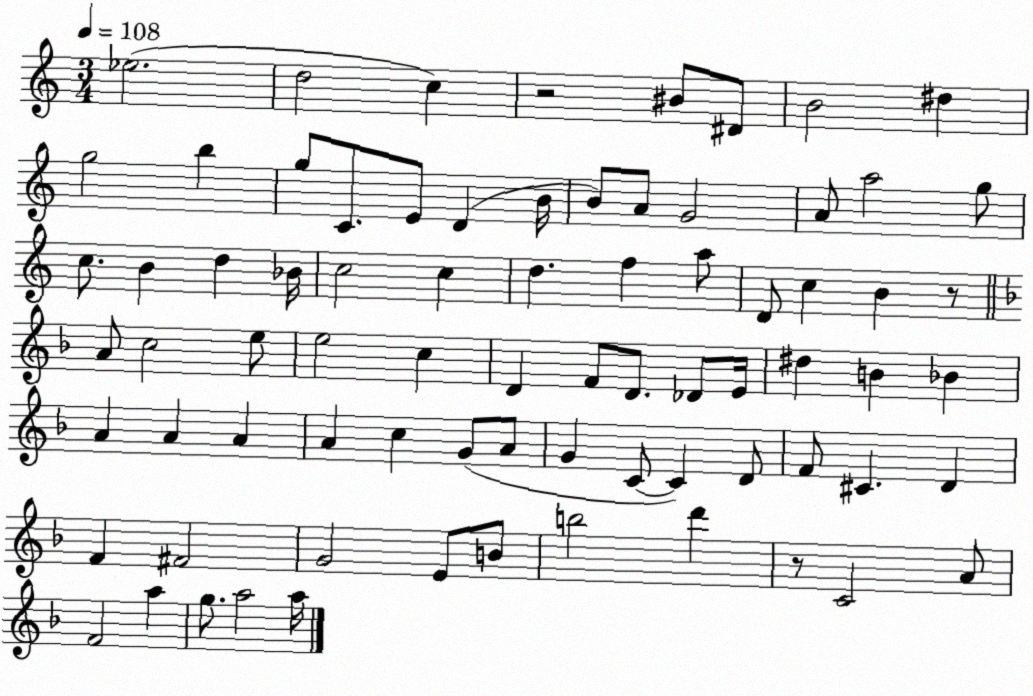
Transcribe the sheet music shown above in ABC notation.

X:1
T:
M:3/4
L:1/8
Q:1/4=108
K:C
(_e6 | d4 c2) | z4 ^B ^D | B4 ^d2 |
g4 b2 | g C3/2 E (D2 B/2 | B) A G4 | A a4 g |
c3/2 B2 d2 _B/2 | c4 c2 | d3 f2 a | D c2 B2 z ||
K:F
A c4 e | e4 c2 | D2 F D3/2 _D E/2 | ^d2 =B2 _B2 |
A2 A2 A2 | A2 c2 (G A | G2 C- C2) D | F ^C3 D2 |
F2 ^F4 | G4 E =B | =b4 d'2 | z C4 A |
F4 a2 | g3/2 a4 a/2 |]